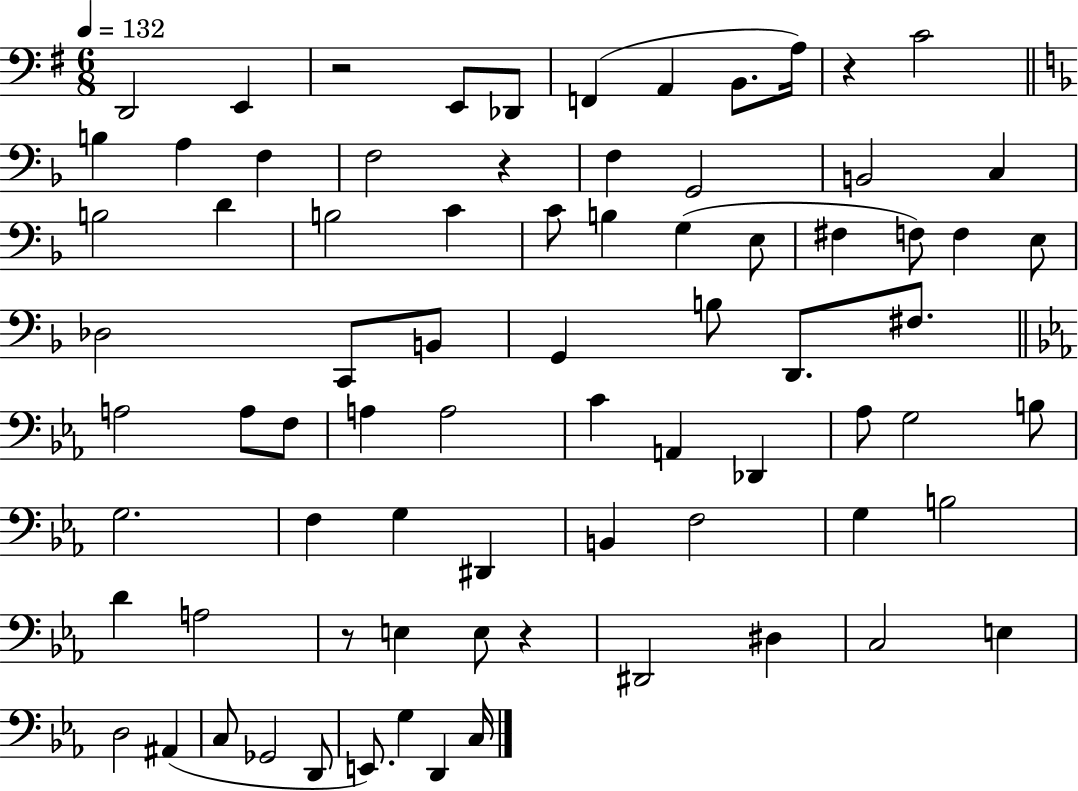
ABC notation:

X:1
T:
M:6/8
L:1/8
Q:1/4=132
K:G clef=bass
D,,4 E,,2 | z4 E,, _D,, | (=F,,2 A,,2 B,,3/2 A,/2) | z2 C4 ||
K:Dm clef=bass
=B,2 A,2 F,2 | F,4 z2 | F,2 G,,4 | =B,,4 C,2 |
=B,4 D2 | =B,4 C2 | C =B,2 (G,2 E, | ^F,2 =F,) =F,2 E, |
_D,4 C,, =B,, | G,,2 =B, D,,3/2 ^F,3/2 ||
K:Eb clef=bass
=A,4 =A, F, | =A,2 =A,4 | C2 =A,,2 _D,,2 | A, G,4 =B, |
G,6 | F,2 G,2 ^D,,2 | =B,,2 F,4 | G,2 =B,4 |
D2 =A,4 | z =E,2 =E, z2 | ^D,,4 ^D,2 | C,4 =E,2 |
D,4 (^A,,2 | C, _G,,4 D,, | =E,,3/2) G,2 D,,2 C,/2 |]